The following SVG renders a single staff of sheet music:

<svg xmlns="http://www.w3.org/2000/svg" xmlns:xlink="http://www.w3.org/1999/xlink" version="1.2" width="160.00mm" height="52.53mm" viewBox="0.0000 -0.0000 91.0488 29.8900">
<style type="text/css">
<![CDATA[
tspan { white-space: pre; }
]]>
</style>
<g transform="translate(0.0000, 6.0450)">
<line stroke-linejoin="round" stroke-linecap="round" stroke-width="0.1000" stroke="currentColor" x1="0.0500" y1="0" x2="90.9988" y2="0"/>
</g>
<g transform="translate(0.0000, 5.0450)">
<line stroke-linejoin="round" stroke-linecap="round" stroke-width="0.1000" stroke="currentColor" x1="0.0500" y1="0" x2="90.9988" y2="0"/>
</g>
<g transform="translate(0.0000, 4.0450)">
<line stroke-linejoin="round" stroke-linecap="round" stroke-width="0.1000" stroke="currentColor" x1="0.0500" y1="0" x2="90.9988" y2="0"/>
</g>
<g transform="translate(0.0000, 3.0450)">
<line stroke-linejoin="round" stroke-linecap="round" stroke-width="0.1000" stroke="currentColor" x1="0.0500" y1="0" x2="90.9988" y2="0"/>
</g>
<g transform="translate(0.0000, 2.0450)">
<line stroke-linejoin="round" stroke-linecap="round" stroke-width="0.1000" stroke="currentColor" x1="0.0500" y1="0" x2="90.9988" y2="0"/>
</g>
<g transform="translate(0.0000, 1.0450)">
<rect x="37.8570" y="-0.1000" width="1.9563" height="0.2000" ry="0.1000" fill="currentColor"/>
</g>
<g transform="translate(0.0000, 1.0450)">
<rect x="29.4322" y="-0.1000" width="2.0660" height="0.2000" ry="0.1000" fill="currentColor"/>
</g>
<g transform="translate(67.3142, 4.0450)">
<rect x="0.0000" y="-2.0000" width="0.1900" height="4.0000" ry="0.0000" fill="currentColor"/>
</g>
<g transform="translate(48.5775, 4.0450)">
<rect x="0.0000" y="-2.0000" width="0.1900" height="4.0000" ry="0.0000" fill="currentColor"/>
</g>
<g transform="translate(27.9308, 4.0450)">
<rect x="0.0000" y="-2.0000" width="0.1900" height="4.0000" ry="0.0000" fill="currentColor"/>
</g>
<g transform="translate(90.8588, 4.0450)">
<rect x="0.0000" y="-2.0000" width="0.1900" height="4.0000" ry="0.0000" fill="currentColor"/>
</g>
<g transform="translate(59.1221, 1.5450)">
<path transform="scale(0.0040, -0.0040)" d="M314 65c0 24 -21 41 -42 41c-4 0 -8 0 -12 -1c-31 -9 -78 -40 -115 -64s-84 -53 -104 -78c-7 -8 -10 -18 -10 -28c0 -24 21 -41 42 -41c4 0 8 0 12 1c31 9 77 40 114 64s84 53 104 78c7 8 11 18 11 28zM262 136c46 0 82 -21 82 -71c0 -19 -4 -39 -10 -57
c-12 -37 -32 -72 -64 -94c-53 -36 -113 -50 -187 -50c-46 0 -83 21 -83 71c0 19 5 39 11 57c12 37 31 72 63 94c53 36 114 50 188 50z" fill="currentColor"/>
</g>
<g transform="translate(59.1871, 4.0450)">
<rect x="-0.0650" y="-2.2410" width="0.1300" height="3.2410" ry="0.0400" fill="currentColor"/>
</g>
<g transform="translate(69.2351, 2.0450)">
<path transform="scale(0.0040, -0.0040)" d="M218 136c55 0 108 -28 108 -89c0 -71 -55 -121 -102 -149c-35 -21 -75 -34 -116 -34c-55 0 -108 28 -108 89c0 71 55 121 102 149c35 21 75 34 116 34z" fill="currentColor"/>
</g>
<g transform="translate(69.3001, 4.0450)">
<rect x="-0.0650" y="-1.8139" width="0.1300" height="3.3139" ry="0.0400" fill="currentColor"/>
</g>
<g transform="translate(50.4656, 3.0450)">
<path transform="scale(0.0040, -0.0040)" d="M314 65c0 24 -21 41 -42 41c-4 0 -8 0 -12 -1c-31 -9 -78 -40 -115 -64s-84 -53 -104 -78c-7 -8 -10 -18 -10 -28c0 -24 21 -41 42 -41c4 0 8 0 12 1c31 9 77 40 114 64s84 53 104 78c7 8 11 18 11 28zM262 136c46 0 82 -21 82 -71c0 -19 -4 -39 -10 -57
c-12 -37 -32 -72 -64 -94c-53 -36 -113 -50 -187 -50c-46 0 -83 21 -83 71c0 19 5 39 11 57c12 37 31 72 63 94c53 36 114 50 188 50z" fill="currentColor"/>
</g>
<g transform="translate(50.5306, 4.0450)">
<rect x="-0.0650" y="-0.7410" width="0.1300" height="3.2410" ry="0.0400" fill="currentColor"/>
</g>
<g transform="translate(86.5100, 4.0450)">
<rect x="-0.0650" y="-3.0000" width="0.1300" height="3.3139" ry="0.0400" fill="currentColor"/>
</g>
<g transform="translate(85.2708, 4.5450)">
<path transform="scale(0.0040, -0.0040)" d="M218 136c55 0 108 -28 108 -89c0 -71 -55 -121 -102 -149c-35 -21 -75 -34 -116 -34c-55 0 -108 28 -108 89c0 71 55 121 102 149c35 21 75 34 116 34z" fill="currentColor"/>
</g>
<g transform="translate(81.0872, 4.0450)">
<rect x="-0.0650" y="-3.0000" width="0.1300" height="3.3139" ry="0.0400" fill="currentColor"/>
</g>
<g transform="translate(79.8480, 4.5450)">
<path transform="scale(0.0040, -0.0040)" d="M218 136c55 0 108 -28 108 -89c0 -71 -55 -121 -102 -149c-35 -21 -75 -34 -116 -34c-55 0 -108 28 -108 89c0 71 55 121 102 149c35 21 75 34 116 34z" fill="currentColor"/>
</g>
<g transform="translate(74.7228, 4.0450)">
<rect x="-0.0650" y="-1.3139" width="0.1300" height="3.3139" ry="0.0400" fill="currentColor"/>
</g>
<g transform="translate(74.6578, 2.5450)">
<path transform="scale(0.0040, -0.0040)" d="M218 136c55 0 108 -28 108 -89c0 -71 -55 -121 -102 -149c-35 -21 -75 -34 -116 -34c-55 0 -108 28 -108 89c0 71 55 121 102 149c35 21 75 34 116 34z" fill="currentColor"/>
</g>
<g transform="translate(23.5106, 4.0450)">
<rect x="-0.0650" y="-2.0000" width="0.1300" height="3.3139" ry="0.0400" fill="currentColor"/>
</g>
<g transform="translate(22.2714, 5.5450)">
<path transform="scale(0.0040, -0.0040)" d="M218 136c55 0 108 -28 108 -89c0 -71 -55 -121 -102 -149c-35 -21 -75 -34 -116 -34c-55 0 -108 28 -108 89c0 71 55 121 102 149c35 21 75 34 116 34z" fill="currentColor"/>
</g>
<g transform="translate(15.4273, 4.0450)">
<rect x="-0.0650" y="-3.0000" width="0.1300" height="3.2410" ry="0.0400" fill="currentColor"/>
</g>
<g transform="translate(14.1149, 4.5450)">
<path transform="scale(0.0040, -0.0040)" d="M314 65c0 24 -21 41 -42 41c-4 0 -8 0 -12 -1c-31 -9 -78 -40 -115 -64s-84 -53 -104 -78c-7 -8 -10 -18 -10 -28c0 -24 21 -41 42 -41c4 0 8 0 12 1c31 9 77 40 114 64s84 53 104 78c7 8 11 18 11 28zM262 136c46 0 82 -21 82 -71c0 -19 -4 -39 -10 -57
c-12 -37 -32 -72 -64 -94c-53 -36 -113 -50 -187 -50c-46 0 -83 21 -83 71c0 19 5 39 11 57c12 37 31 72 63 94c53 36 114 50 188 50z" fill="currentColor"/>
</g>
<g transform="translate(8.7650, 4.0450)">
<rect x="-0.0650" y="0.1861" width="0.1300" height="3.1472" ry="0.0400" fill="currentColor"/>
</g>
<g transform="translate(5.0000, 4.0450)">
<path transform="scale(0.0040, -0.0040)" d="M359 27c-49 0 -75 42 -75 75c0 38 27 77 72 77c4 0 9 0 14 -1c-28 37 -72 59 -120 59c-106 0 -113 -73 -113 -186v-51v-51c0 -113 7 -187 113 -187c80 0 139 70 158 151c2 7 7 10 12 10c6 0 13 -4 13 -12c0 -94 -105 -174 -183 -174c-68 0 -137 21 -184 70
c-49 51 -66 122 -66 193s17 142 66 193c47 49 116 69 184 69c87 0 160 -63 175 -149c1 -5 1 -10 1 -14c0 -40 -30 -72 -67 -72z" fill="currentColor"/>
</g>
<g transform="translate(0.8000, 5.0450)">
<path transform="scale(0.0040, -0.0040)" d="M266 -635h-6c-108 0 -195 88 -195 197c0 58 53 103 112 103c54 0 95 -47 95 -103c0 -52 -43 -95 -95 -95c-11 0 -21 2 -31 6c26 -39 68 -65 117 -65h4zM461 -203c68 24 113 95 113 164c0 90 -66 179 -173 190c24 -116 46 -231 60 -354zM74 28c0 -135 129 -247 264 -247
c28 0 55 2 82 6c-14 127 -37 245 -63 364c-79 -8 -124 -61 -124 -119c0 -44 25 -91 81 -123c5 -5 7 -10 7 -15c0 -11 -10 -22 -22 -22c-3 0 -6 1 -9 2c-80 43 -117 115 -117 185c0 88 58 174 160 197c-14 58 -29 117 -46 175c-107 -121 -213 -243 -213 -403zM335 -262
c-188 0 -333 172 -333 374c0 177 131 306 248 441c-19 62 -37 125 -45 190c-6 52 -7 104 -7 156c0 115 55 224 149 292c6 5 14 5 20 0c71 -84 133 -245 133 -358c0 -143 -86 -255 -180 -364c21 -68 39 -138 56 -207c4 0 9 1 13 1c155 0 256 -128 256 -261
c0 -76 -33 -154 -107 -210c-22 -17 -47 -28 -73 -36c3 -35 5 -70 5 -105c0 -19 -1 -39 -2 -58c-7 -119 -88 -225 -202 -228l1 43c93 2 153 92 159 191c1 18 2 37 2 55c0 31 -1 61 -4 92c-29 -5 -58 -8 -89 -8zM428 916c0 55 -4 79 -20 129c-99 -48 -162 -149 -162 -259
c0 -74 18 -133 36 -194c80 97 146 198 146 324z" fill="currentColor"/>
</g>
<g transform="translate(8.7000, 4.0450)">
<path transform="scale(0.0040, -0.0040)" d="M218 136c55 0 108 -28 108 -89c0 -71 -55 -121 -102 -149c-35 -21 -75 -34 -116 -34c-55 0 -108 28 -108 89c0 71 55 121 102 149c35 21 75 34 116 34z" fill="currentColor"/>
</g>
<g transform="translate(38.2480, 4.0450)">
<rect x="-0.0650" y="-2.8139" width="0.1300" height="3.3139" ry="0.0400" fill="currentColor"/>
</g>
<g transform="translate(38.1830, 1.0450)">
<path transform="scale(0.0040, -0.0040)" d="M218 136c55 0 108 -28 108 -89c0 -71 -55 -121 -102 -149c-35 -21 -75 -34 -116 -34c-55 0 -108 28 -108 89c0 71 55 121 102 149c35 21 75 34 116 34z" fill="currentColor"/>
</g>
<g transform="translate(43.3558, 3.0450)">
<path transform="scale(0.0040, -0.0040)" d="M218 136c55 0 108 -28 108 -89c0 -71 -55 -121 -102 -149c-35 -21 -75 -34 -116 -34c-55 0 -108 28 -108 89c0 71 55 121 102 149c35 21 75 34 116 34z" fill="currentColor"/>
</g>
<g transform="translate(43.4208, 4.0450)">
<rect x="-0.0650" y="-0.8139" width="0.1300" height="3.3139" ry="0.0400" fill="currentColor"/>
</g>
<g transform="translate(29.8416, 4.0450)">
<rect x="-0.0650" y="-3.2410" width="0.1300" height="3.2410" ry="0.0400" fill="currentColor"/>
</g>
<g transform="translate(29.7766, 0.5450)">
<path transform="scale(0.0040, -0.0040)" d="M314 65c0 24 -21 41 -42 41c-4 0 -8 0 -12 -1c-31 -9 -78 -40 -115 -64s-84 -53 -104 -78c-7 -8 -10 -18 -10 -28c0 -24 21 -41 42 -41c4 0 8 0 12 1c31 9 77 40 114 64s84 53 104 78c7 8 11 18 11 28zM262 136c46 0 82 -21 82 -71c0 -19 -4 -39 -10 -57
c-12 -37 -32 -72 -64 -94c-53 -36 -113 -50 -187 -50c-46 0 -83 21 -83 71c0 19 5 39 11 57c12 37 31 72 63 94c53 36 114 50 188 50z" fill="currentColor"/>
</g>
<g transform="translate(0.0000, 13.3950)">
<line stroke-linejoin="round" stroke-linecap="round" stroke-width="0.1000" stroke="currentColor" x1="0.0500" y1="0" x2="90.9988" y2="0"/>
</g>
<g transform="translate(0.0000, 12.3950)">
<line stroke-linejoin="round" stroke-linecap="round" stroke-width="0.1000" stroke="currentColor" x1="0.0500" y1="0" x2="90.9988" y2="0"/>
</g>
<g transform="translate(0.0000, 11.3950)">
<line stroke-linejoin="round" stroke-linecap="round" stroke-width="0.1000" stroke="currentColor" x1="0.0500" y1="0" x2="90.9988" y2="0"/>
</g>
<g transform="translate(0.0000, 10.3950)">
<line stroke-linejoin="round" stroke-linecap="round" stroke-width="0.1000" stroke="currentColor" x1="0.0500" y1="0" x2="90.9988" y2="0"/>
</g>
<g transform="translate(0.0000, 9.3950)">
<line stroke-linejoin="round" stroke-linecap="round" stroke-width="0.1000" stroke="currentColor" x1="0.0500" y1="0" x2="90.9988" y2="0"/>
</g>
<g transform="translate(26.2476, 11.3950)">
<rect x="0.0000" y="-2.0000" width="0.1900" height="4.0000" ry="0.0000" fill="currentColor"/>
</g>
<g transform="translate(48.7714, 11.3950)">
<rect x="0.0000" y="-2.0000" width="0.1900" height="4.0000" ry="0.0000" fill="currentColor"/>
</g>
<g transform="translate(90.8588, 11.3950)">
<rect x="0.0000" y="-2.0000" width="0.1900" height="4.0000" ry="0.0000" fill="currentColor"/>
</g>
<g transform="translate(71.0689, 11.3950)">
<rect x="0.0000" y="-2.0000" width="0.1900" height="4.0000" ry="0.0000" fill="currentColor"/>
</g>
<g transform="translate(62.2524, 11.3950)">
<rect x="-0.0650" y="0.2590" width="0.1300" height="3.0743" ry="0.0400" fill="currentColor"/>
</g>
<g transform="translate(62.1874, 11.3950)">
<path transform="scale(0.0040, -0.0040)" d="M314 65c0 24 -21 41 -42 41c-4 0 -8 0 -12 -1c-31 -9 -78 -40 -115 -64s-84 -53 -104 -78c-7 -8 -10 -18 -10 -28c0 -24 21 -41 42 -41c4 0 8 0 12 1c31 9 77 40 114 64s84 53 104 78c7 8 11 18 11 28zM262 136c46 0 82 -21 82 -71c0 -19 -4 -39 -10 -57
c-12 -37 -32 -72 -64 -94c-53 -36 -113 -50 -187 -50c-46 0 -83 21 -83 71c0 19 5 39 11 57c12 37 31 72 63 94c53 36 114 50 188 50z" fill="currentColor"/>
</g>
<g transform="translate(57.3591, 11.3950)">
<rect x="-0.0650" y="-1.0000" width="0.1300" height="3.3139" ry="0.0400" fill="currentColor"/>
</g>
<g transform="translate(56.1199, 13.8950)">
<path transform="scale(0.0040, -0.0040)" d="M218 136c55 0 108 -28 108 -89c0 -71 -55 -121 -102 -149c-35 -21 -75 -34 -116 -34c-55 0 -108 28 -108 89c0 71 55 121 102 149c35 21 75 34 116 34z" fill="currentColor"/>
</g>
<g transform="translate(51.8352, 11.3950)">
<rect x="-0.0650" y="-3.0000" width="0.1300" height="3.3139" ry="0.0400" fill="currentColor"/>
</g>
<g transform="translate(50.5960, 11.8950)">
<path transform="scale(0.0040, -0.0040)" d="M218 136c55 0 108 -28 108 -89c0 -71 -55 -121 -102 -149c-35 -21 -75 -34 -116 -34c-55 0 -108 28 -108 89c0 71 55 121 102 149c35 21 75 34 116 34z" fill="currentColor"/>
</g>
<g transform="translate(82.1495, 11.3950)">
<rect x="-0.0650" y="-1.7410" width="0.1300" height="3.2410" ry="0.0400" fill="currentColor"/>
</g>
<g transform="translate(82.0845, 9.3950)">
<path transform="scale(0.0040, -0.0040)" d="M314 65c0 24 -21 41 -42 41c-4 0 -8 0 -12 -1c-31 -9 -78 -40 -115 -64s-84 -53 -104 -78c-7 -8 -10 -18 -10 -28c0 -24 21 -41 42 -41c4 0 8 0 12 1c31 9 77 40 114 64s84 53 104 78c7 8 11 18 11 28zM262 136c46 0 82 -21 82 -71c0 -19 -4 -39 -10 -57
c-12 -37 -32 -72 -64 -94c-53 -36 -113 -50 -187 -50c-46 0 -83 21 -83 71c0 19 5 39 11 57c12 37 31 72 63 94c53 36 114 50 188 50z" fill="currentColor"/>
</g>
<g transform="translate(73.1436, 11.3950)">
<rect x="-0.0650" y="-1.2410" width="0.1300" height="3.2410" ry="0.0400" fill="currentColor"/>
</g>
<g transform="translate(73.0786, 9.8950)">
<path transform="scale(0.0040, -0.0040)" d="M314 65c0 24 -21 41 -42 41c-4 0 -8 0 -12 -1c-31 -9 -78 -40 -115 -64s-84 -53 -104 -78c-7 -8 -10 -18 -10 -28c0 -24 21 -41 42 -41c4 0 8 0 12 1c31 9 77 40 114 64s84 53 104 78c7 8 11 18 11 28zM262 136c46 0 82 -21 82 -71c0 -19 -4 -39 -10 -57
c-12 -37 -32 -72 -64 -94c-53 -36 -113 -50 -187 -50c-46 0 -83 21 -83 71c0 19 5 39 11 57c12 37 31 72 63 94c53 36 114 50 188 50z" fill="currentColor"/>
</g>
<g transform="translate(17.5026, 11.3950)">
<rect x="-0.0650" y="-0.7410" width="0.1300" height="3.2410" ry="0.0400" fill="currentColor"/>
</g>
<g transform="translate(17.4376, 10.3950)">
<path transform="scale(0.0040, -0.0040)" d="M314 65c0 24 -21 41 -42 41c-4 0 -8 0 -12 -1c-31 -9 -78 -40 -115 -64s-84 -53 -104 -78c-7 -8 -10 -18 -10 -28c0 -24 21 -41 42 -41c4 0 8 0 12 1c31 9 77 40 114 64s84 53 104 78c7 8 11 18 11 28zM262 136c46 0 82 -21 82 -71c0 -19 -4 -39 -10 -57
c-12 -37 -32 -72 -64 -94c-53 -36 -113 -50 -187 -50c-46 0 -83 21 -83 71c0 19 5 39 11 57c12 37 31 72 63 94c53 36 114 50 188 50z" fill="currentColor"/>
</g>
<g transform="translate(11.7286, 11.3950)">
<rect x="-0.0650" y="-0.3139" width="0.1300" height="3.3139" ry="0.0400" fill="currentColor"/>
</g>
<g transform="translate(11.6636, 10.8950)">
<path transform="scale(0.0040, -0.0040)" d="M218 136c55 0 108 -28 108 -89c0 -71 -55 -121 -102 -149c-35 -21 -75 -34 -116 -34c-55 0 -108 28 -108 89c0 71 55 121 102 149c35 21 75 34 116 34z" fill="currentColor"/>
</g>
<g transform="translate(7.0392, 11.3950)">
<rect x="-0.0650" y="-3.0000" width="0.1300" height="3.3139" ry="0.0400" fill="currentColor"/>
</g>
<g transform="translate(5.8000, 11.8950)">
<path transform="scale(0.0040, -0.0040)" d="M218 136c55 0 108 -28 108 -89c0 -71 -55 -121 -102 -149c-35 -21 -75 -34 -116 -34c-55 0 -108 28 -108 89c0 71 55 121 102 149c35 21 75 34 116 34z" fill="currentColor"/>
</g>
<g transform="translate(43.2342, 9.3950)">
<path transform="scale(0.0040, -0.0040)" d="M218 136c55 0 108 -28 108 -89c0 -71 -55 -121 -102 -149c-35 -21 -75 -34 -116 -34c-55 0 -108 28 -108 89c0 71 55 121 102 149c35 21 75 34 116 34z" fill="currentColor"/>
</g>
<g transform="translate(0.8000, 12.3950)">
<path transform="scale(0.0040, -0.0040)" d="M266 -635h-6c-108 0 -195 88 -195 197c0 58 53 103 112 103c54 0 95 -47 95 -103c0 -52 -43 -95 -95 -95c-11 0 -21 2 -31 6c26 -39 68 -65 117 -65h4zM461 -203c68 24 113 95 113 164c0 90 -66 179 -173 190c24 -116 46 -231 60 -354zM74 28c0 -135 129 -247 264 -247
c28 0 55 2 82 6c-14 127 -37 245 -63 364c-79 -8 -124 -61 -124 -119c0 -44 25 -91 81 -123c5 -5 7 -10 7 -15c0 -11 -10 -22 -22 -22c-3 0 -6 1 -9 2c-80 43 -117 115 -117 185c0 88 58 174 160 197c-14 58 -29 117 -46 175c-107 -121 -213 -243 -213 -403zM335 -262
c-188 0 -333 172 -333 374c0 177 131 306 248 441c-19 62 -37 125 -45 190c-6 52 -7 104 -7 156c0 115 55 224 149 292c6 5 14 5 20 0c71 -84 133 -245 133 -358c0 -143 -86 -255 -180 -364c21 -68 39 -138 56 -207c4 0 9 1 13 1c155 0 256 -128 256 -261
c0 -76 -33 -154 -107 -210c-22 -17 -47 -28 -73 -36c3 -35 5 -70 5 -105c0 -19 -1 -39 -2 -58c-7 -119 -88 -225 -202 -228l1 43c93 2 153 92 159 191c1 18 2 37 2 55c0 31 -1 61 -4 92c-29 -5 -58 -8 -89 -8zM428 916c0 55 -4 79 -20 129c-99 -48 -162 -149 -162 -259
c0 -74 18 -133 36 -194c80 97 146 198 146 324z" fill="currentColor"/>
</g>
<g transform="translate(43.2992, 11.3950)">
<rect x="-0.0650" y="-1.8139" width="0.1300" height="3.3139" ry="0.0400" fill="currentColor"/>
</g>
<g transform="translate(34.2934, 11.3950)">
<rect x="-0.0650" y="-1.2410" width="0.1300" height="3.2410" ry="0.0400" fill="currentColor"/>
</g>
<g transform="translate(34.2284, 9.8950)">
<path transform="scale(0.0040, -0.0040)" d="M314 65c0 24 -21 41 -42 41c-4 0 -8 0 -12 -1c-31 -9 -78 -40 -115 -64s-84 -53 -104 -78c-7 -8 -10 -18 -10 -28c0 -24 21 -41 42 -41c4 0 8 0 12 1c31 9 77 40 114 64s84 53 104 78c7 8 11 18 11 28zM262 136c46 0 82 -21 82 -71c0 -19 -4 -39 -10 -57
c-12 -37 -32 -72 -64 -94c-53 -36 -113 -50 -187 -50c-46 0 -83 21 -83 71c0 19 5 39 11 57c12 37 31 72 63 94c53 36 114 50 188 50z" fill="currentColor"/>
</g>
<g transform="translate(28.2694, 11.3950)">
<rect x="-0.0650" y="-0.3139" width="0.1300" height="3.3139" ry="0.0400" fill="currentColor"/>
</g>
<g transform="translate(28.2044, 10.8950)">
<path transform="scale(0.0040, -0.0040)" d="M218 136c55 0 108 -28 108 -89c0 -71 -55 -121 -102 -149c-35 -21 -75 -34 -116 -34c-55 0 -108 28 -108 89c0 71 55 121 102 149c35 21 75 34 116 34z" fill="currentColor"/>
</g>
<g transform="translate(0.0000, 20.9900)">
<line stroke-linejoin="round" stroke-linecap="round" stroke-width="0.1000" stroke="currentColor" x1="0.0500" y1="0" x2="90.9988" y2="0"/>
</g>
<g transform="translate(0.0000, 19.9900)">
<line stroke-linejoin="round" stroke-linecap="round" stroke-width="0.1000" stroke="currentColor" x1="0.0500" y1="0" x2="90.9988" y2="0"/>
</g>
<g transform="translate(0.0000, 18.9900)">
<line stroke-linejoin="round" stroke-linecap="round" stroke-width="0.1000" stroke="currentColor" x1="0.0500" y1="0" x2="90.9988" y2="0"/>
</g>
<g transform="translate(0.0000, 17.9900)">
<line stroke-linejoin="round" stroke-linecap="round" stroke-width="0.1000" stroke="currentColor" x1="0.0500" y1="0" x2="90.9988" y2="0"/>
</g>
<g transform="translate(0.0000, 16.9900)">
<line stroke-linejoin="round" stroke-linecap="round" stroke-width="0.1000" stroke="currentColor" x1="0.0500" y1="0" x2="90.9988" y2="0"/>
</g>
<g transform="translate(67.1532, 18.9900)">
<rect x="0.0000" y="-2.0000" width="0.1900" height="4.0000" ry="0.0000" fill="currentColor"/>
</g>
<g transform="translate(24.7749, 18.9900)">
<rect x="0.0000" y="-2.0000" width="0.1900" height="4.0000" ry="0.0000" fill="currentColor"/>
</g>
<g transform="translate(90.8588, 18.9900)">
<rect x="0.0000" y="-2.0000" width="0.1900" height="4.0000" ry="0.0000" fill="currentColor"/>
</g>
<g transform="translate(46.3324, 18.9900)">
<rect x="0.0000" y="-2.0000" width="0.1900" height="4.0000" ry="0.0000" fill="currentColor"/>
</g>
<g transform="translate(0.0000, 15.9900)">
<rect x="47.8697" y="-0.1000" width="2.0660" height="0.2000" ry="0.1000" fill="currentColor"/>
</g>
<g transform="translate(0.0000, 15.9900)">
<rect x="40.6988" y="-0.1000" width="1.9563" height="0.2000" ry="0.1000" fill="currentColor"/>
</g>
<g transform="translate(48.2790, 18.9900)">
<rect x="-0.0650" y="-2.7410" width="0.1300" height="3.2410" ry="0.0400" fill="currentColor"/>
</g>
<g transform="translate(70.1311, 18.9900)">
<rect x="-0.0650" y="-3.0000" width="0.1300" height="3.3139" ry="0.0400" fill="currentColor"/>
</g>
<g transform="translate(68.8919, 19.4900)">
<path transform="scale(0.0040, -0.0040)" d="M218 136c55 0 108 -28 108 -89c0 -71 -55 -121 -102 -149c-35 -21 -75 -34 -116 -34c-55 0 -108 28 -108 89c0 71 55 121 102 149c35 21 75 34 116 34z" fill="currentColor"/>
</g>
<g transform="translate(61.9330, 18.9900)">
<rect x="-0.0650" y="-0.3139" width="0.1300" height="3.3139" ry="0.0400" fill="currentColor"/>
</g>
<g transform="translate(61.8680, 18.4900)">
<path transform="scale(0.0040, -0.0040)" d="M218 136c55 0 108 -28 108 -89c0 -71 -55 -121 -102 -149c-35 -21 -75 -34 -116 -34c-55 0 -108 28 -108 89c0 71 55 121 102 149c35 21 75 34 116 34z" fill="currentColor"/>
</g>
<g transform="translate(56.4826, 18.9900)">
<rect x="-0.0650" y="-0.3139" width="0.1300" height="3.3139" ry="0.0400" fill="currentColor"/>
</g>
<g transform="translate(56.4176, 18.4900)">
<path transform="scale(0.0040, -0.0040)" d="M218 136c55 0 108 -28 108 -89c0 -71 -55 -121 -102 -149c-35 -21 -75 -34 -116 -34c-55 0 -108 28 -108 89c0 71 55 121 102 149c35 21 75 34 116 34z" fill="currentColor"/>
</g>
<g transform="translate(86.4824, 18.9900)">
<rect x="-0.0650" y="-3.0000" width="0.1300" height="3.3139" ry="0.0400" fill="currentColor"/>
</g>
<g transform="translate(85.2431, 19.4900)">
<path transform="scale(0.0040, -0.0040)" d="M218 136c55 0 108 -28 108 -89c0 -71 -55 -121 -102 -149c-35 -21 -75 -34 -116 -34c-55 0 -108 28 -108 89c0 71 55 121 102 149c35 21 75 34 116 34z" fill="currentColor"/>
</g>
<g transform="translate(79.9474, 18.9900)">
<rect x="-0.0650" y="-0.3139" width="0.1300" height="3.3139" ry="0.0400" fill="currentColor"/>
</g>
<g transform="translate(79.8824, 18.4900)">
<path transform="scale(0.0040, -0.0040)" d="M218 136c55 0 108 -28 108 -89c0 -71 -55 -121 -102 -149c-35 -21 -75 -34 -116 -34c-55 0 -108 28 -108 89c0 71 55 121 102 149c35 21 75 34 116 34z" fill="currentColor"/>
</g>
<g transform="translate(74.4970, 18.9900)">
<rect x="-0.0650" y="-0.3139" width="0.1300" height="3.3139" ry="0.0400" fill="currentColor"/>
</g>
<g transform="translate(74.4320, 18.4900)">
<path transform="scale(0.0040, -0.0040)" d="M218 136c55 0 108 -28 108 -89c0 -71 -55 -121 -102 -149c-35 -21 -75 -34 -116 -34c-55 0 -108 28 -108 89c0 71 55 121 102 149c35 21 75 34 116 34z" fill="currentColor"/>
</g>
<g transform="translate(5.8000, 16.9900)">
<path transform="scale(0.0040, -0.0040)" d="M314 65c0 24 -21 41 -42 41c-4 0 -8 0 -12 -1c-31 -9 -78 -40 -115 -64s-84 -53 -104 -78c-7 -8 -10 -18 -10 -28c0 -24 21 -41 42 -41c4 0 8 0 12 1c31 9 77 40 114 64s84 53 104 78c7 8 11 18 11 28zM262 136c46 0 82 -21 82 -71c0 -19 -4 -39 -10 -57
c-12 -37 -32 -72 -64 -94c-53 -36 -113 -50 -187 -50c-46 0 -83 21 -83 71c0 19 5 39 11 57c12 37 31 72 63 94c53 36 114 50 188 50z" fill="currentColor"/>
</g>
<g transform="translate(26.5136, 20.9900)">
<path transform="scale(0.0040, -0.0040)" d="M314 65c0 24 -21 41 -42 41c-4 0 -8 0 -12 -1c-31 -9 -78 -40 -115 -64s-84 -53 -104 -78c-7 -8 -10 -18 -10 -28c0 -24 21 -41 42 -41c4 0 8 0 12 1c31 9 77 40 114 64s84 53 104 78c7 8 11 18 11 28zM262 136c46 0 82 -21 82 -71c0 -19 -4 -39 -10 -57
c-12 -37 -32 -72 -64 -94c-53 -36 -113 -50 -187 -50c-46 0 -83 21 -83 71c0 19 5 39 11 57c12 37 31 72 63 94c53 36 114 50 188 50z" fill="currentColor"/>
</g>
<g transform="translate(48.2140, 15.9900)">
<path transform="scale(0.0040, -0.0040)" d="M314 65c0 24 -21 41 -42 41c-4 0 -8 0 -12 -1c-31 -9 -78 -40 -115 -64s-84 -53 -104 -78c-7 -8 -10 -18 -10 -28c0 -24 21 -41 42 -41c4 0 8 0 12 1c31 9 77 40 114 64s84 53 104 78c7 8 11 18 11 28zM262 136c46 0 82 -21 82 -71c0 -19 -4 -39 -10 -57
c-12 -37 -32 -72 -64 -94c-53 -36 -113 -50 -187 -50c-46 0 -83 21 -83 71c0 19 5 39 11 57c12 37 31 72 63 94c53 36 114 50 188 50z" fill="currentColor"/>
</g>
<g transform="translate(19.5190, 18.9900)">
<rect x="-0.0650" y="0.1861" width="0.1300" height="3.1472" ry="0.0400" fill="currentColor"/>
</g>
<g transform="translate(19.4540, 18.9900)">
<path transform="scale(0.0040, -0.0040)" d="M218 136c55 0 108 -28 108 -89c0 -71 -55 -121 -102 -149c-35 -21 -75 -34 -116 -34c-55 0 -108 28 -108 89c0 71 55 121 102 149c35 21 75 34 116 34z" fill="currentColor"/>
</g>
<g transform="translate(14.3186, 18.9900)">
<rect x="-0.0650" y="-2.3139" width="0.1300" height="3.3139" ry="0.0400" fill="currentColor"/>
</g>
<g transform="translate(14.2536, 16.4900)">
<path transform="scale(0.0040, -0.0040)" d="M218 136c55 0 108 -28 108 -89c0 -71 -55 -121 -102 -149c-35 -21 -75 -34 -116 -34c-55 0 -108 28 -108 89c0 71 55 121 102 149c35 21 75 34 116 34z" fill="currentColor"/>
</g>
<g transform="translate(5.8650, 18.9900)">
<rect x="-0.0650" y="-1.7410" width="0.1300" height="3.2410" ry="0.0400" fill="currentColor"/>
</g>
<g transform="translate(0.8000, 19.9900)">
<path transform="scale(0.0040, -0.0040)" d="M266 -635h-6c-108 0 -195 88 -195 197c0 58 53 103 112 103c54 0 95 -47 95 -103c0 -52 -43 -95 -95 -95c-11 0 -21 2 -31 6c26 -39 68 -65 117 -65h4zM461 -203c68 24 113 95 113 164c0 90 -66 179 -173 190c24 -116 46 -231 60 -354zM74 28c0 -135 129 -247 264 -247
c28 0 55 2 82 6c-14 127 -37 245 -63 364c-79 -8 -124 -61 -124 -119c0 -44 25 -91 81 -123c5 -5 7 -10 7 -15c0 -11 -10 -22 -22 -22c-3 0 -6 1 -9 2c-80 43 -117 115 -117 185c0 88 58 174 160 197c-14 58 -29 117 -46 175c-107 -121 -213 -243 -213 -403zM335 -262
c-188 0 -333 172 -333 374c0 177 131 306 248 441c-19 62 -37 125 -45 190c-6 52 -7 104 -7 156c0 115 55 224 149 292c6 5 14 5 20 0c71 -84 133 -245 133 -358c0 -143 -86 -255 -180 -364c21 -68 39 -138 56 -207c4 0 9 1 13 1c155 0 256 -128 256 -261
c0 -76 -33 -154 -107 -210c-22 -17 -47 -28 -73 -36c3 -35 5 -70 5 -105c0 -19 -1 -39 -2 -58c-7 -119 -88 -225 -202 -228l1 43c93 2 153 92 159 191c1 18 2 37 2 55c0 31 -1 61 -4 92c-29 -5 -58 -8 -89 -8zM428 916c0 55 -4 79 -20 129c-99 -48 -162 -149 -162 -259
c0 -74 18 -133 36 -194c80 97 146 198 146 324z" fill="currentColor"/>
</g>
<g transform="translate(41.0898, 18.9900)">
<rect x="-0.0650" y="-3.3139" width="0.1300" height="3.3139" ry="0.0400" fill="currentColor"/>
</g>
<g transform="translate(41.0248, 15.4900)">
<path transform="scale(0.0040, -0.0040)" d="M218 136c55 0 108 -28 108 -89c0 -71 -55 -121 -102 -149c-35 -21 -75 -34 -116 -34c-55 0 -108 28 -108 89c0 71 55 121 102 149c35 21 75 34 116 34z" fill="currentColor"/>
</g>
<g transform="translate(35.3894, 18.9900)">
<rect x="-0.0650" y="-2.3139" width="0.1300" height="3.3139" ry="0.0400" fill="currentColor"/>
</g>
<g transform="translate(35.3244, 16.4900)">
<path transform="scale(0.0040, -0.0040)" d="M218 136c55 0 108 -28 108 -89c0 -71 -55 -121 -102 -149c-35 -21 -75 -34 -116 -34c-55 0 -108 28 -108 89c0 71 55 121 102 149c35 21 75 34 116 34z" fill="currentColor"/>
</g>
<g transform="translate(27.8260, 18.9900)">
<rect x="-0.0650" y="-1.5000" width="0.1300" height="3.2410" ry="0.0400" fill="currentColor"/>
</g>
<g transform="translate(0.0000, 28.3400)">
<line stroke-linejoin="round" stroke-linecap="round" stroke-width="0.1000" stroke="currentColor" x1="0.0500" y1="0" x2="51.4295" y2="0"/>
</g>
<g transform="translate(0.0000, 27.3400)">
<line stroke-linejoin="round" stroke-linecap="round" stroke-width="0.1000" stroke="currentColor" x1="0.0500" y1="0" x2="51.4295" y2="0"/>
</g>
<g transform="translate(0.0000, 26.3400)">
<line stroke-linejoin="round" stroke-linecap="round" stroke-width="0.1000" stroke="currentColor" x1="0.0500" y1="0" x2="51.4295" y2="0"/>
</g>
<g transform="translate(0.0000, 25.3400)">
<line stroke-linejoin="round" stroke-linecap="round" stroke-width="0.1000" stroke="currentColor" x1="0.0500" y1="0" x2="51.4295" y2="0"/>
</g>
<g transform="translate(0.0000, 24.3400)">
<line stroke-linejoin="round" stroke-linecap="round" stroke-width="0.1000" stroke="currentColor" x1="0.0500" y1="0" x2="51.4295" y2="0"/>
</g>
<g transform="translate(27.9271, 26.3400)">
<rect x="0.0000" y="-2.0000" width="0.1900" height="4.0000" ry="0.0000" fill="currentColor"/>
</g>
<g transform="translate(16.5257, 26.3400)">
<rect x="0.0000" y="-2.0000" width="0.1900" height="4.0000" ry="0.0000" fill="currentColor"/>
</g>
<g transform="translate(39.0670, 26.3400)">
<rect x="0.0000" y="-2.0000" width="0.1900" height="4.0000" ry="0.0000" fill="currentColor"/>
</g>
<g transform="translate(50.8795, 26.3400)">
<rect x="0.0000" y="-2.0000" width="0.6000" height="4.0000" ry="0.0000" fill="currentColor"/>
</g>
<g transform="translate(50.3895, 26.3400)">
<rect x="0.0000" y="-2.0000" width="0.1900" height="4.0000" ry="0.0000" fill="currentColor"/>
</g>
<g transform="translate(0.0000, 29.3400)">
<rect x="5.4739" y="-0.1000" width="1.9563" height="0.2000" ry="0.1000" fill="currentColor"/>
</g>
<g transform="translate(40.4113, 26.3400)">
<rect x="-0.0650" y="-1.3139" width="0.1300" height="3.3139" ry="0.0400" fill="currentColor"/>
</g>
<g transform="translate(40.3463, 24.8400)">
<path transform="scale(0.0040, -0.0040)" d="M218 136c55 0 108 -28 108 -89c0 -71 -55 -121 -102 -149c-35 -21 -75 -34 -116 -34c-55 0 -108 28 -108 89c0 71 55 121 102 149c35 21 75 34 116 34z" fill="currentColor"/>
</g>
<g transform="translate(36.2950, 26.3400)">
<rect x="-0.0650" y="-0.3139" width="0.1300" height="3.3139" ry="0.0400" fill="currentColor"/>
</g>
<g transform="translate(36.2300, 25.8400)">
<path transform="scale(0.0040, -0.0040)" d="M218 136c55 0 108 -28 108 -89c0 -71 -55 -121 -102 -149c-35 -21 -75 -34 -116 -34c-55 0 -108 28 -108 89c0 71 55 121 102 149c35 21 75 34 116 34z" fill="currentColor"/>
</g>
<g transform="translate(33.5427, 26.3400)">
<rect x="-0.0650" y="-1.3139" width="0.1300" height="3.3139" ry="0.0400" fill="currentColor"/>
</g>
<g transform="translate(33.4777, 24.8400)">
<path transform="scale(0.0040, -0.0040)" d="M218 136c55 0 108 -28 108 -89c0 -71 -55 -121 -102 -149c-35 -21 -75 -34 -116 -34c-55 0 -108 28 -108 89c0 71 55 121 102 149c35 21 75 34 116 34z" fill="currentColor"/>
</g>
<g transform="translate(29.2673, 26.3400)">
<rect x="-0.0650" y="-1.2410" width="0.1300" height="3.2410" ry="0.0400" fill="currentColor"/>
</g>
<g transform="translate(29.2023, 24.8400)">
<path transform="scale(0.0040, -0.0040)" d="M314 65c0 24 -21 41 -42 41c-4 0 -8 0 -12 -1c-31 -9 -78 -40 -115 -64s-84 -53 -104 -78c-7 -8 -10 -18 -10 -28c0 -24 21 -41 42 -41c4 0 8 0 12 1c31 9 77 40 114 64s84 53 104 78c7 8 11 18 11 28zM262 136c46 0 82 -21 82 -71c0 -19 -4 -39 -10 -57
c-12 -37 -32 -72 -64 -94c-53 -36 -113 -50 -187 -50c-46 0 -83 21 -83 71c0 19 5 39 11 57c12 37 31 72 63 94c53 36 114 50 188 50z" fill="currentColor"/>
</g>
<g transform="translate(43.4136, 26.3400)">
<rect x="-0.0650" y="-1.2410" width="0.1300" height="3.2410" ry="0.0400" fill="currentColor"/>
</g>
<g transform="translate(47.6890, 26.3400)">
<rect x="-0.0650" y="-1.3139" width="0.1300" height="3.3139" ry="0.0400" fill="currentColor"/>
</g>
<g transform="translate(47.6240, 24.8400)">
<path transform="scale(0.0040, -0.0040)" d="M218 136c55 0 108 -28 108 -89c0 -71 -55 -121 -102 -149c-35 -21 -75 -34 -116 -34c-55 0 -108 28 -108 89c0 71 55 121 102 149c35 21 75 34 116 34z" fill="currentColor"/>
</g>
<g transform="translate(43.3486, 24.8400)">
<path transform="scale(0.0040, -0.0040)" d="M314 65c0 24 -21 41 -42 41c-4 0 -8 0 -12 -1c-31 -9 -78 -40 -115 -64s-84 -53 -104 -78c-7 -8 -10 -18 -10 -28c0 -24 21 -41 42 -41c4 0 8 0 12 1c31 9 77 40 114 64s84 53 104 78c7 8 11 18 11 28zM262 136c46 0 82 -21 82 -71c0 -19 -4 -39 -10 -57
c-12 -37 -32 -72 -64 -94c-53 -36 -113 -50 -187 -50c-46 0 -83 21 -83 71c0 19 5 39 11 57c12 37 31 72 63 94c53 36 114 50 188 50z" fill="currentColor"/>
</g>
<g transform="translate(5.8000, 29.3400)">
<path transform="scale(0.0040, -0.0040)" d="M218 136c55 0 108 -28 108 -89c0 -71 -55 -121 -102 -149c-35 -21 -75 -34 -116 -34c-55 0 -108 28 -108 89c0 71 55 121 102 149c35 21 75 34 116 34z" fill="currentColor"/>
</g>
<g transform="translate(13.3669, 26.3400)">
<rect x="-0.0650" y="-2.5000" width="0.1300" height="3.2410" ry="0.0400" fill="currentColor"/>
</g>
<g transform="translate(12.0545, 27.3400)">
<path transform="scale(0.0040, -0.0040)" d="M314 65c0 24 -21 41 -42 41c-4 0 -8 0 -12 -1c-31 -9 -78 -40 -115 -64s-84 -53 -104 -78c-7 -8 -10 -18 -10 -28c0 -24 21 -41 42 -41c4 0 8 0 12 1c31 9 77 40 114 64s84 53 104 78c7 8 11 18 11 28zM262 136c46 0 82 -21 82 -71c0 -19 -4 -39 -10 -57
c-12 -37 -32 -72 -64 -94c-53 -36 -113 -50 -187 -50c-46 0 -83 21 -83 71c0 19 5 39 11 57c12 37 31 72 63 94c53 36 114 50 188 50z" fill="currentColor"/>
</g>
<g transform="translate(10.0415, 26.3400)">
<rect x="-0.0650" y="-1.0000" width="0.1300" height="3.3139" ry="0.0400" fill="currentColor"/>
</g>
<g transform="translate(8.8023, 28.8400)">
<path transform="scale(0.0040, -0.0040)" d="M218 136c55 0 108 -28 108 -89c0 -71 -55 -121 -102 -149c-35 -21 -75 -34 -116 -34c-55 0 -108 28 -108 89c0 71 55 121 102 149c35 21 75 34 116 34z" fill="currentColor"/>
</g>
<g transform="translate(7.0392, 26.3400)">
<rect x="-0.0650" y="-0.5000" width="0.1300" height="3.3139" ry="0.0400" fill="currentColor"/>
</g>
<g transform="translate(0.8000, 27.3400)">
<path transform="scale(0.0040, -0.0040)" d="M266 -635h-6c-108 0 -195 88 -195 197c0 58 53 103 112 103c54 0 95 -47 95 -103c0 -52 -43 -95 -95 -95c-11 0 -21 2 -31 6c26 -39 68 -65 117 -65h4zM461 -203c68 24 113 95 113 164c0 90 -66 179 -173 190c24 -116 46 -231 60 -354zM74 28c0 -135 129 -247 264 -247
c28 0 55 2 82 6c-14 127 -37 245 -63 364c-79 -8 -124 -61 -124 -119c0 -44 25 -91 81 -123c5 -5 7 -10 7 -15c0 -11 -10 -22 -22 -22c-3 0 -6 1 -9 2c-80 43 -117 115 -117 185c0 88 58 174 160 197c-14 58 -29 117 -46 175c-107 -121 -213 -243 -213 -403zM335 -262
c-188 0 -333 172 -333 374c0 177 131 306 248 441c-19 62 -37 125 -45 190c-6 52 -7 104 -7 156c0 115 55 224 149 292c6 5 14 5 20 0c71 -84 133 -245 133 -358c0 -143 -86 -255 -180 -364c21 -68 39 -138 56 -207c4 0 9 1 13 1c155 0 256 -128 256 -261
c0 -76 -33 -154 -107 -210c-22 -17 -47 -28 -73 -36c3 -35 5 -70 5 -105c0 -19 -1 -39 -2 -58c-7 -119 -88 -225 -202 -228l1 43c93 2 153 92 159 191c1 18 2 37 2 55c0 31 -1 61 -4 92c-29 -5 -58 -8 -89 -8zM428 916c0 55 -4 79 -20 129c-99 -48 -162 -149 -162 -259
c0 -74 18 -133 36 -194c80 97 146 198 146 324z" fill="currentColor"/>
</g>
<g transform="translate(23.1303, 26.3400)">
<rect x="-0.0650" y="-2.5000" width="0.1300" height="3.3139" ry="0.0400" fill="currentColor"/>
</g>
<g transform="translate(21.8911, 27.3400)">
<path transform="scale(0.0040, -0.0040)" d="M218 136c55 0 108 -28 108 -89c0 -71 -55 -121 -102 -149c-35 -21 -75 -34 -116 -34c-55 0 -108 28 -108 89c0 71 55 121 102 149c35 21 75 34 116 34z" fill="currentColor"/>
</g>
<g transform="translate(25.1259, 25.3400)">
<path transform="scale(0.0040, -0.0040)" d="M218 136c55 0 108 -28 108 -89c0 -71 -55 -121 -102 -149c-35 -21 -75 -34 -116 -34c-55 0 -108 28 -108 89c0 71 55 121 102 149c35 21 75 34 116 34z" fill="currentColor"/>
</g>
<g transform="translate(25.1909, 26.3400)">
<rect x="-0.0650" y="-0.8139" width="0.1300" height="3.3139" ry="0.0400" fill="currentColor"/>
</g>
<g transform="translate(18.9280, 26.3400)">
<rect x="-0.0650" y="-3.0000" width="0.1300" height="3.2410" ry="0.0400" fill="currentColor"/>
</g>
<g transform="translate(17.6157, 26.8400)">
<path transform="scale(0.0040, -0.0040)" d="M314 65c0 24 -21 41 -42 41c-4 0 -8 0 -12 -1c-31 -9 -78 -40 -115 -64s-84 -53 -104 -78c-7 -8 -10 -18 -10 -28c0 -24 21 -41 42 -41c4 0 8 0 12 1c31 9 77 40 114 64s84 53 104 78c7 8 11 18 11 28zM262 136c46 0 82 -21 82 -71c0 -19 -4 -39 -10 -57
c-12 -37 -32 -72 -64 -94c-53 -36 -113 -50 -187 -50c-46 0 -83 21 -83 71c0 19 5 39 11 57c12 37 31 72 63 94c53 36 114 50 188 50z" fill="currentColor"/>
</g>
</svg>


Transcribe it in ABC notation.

X:1
T:
M:C
L:1/8
K:C
B2 A4 F2 | b4 a2 d2 | d4 g4 | f2 e2 A2 A2 |
A2 c2 d4 | c2 e4 f2 | A2 D2 B4 | e4 f4 |
f4 g2 B2 | E4 g2 b2 | a4 c2 c2 | A2 c2 c2 A2 |
C2 D2 G4 | A4 G2 d2 | e4 e2 c2 | e2 e4 e2 |]